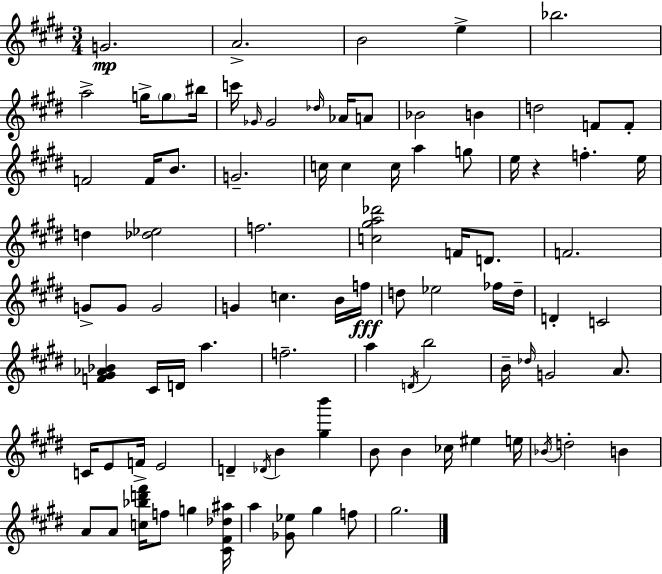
{
  \clef treble
  \numericTimeSignature
  \time 3/4
  \key e \major
  g'2.\mp | a'2.-> | b'2 e''4-> | bes''2. | \break a''2-> g''16-> \parenthesize g''8 bis''16 | c'''16 \grace { ges'16 } ges'2 \grace { des''16 } aes'16 a'8 | bes'2 b'4 | d''2 f'8 f'8-. | \break f'2 f'16 b'8. | g'2.-- | c''16 c''4 c''16 a''4 g''8 | e''16 r4 f''4.-. e''16 | \break d''4 <des'' ees''>2 | f''2. | <c'' gis'' a'' des'''>2 f'16 d'8. | f'2. | \break g'8-> g'8 g'2 | g'4 c''4. b'16 f''16\fff | d''8 ees''2 fes''16 d''16-- | d'4-. c'2 | \break <f' gis' aes' bes'>4 cis'16 d'16 a''4. | f''2.-- | a''4 \acciaccatura { d'16 } b''2 | b'16-- \grace { des''16 } g'2 a'8. | \break c'16 e'8 f'16-> e'2 | d'4-- \acciaccatura { des'16 } b'4 <gis'' b'''>4 | b'8 b'4 ces''16 eis''4 e''16 | \acciaccatura { bes'16 } d''2-. b'4 | \break a'8 a'8 <c'' bes'' d''' fis'''>16 f''8 g''4 <cis' fis' des'' ais''>16 | a''4 <ges' ees''>8 gis''4 f''8 | gis''2. | \bar "|."
}